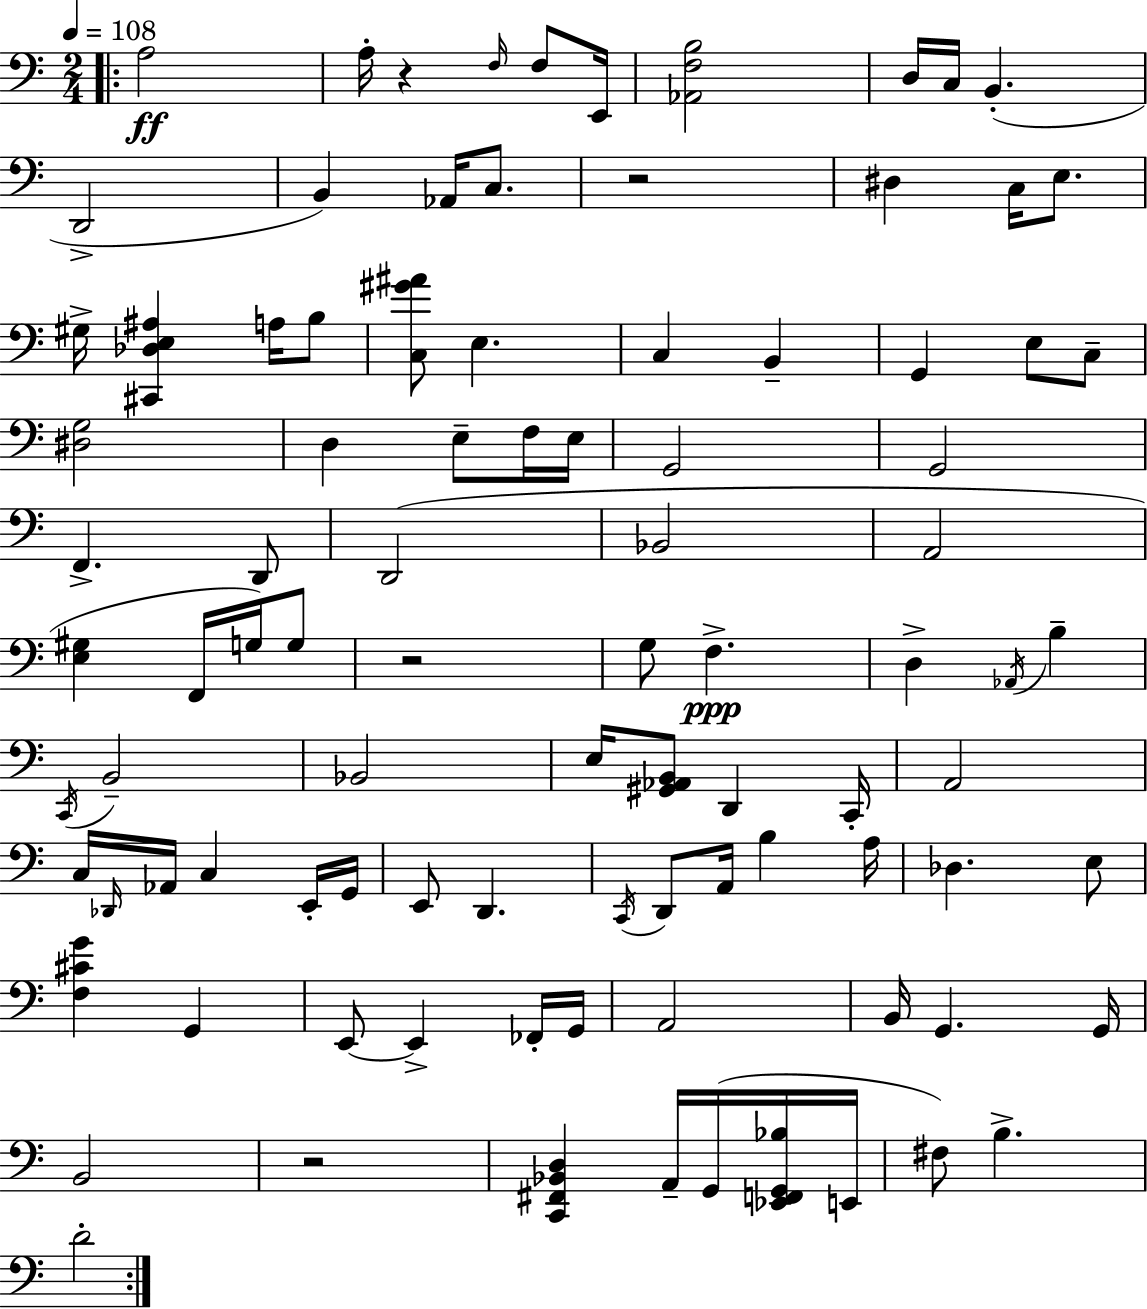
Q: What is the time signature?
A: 2/4